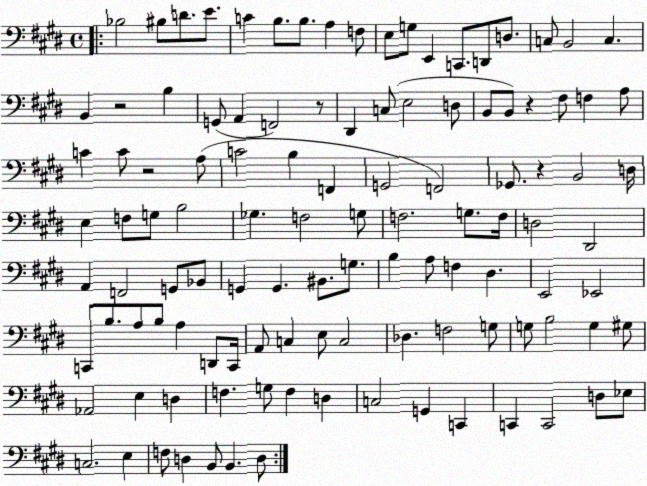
X:1
T:
M:C
L:1/8
K:E clef=bass
|: _B,4 ^B, =D3/2 E3/2 | =C2 B,3/2 B,3/2 A,2 =F, | E, =G, E,,2 =C,,3/2 =D,, =D,3/2 | =C, B,,4 =C,3 |
B,,2 z4 B,2 | (=G,, A,,2 =F,,4) z | D,,2 (=C, E,4 =D, | B,, B,,) z2 F, =F,2 A, |
=C2 =C z4 (A, | =C4 B,2 =F,,2 | =G,,4 =F,,4) | _G,,3/2 z2 B,,4 =D,/2 |
E,2 =F, =G, B,4 | _G,3 =F,4 =G, | =F,6 =G,3/2 =F,/2 | =D,4 ^D,,4 |
A,,2 =F,,4 =G,, _B,, | =G,,2 =G,,3 ^B,,3/2 =G,3/2 | B,2 A, =F,2 D,3 | E,,4 _E,,4 |
=C,, B,3/2 A, B, A,2 =D,, =C,,/2 | A,, =C,2 E, =C,4 | _D,3 =F,4 =G, | =G, B,4 =G,2 ^G, |
_A,,4 E,2 =D,2 | =F,3 =G, =F,2 =D,2 | =C,4 =G,,2 =C,,2 | =C,,2 =C,,4 =D, _E, |
=C,6 E,2 | =F, =D,2 B,, B,,3 =D, :|